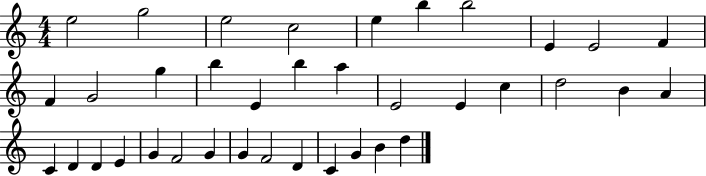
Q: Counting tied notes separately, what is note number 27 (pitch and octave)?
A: E4